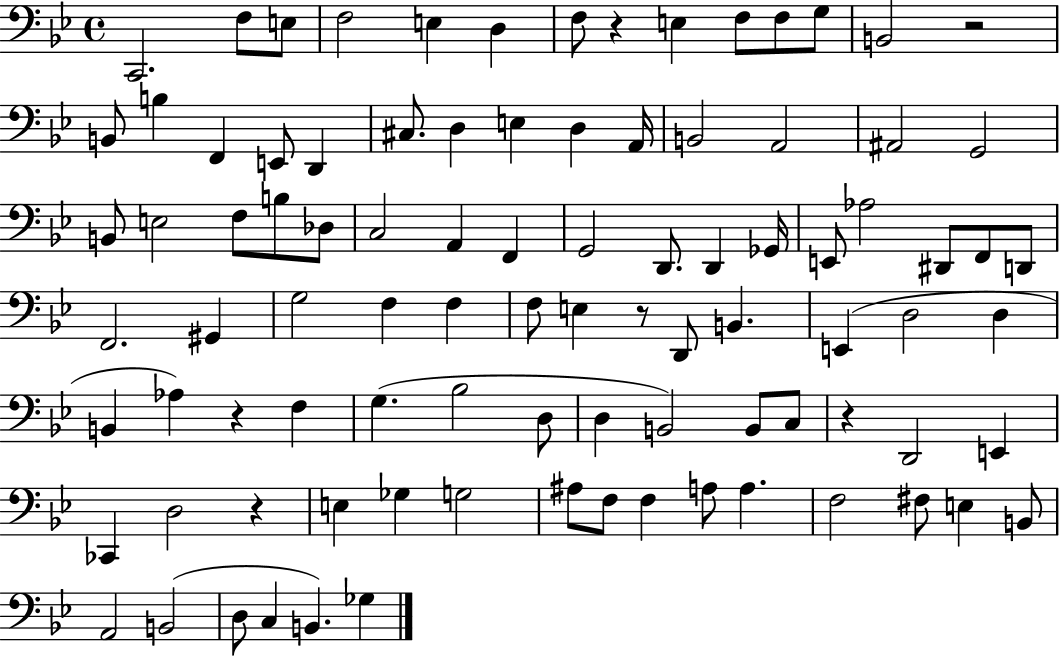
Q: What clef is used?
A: bass